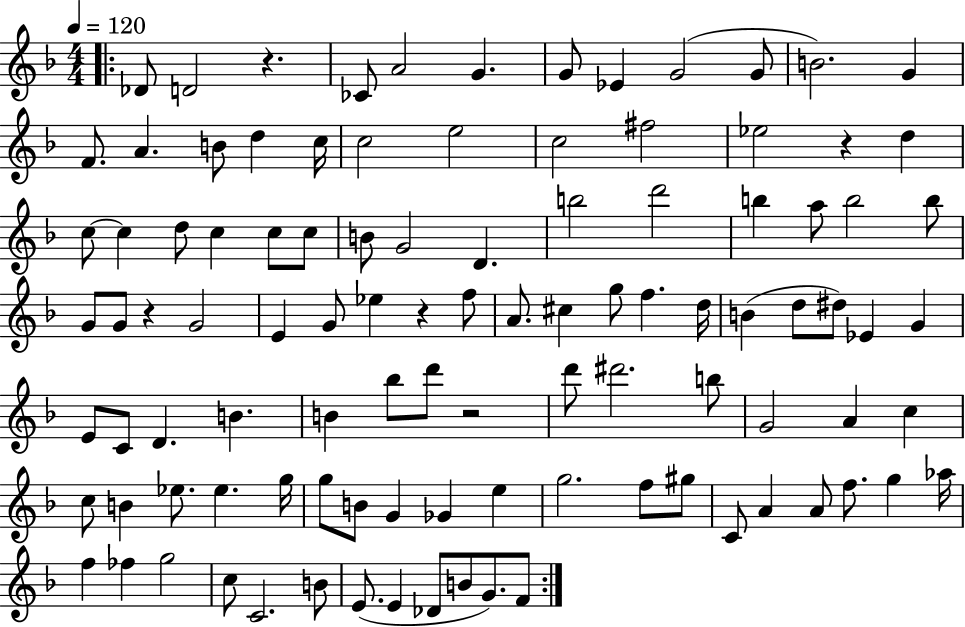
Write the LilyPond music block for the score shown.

{
  \clef treble
  \numericTimeSignature
  \time 4/4
  \key f \major
  \tempo 4 = 120
  \repeat volta 2 { \bar ".|:" des'8 d'2 r4. | ces'8 a'2 g'4. | g'8 ees'4 g'2( g'8 | b'2.) g'4 | \break f'8. a'4. b'8 d''4 c''16 | c''2 e''2 | c''2 fis''2 | ees''2 r4 d''4 | \break c''8~ c''4 d''8 c''4 c''8 c''8 | b'8 g'2 d'4. | b''2 d'''2 | b''4 a''8 b''2 b''8 | \break g'8 g'8 r4 g'2 | e'4 g'8 ees''4 r4 f''8 | a'8. cis''4 g''8 f''4. d''16 | b'4( d''8 dis''8) ees'4 g'4 | \break e'8 c'8 d'4. b'4. | b'4 bes''8 d'''8 r2 | d'''8 dis'''2. b''8 | g'2 a'4 c''4 | \break c''8 b'4 ees''8. ees''4. g''16 | g''8 b'8 g'4 ges'4 e''4 | g''2. f''8 gis''8 | c'8 a'4 a'8 f''8. g''4 aes''16 | \break f''4 fes''4 g''2 | c''8 c'2. b'8 | e'8.( e'4 des'8 b'8 g'8.) f'8 | }
}